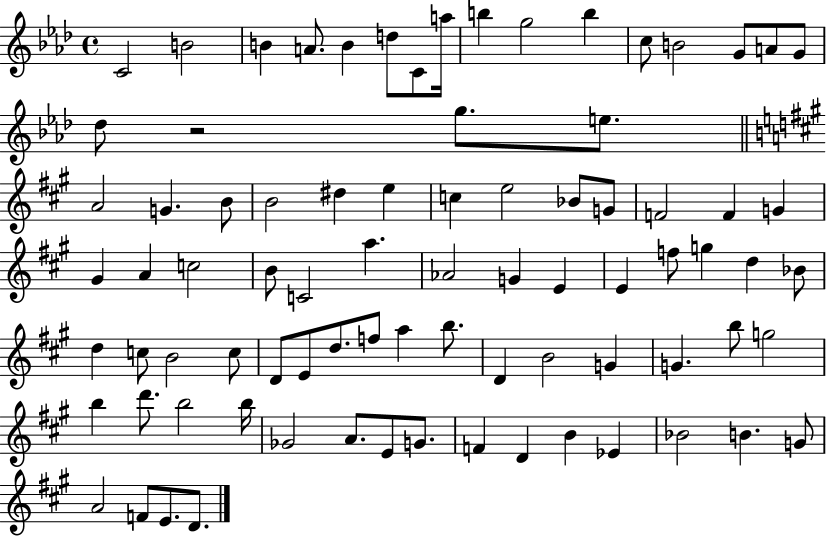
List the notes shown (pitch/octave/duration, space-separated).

C4/h B4/h B4/q A4/e. B4/q D5/e C4/e A5/s B5/q G5/h B5/q C5/e B4/h G4/e A4/e G4/e Db5/e R/h G5/e. E5/e. A4/h G4/q. B4/e B4/h D#5/q E5/q C5/q E5/h Bb4/e G4/e F4/h F4/q G4/q G#4/q A4/q C5/h B4/e C4/h A5/q. Ab4/h G4/q E4/q E4/q F5/e G5/q D5/q Bb4/e D5/q C5/e B4/h C5/e D4/e E4/e D5/e. F5/e A5/q B5/e. D4/q B4/h G4/q G4/q. B5/e G5/h B5/q D6/e. B5/h B5/s Gb4/h A4/e. E4/e G4/e. F4/q D4/q B4/q Eb4/q Bb4/h B4/q. G4/e A4/h F4/e E4/e. D4/e.